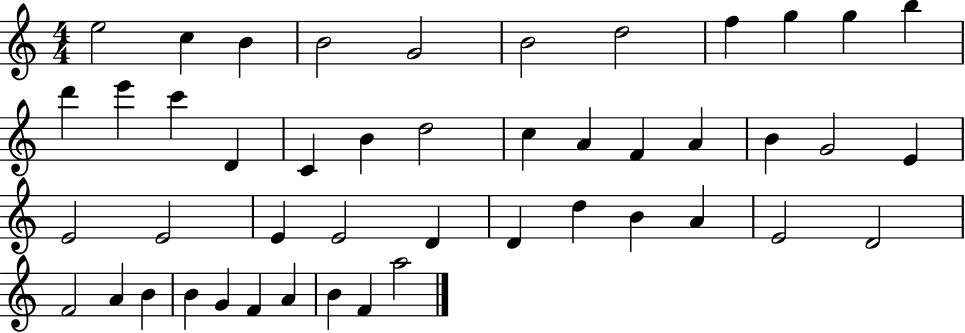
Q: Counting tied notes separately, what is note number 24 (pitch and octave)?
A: G4